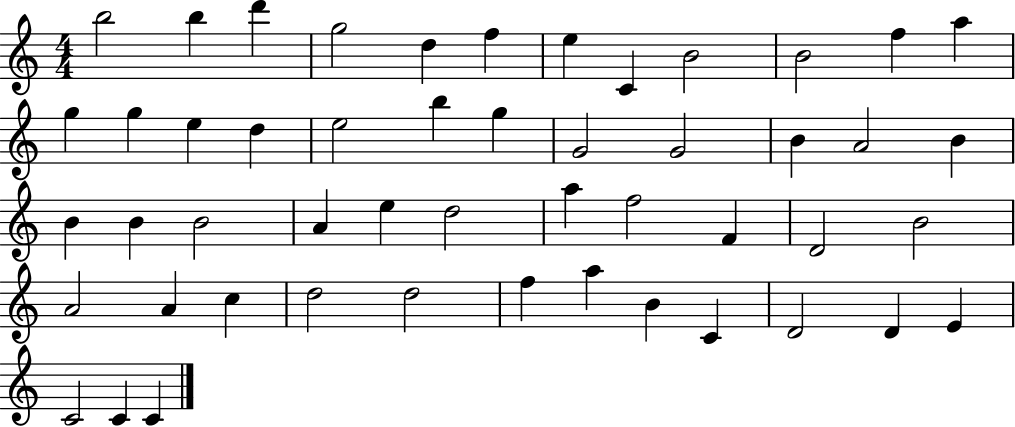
B5/h B5/q D6/q G5/h D5/q F5/q E5/q C4/q B4/h B4/h F5/q A5/q G5/q G5/q E5/q D5/q E5/h B5/q G5/q G4/h G4/h B4/q A4/h B4/q B4/q B4/q B4/h A4/q E5/q D5/h A5/q F5/h F4/q D4/h B4/h A4/h A4/q C5/q D5/h D5/h F5/q A5/q B4/q C4/q D4/h D4/q E4/q C4/h C4/q C4/q